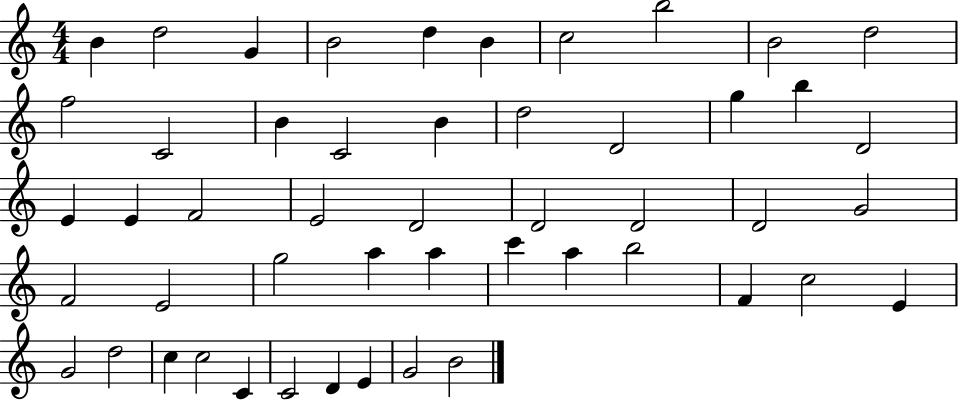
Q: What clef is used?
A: treble